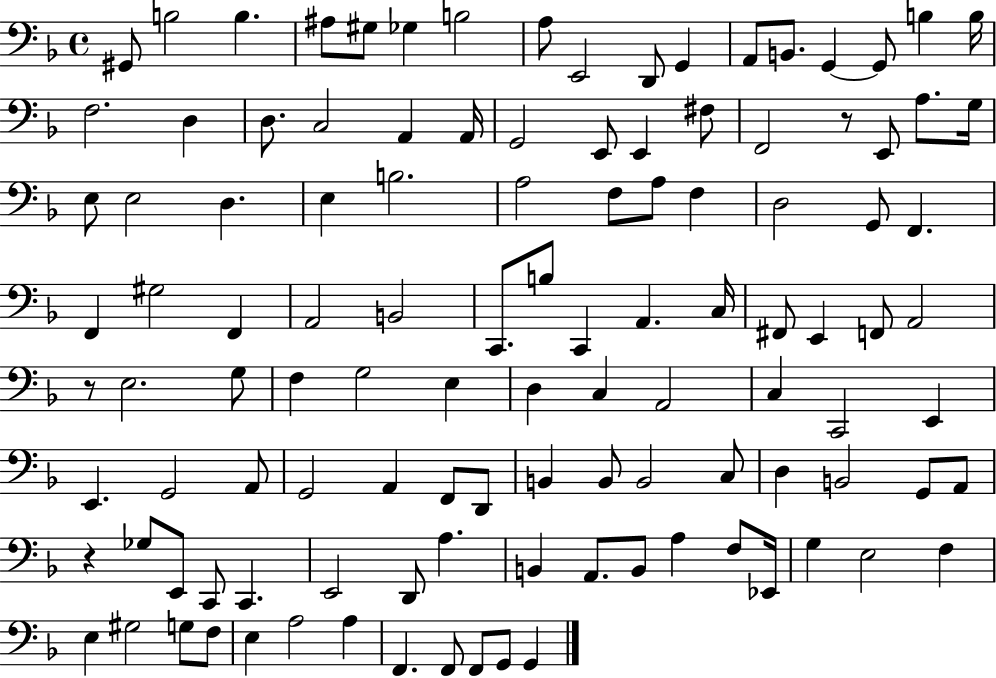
X:1
T:
M:C
L:1/8
K:F clef=bass
^G,, =B,4 =B,3 | ^A, ^G, _G,2 =B,4 | A, E,,4 D,, G,,2 | A,, =B,,3/2 G,,2- G,, =B,2 =B,/2 |
F,6 D,2 | D,3/2 C,4 A,,2 A,,/2 | G,,4 E,, E,,2 ^F, | F,,4 z E,, A,3/2 G,/2 |
E, E,4 D,3 | E,2 =B,6 | A,4 F, A, F,2 | D,4 G,, F,,3 |
F,,2 ^G,4 F,,2 | A,,4 =B,,4 | C,,3/2 =B, C,,2 A,,3 C,/2 | ^F,, E,,2 =F,, A,,4 |
z E,6 G, | F,2 G,4 E,2 | D,2 C,2 A,,4 | C,2 C,,4 E,,2 |
E,,3 G,,4 A,, | G,,4 A,,2 F,, D,, | =B,,2 =B,, =B,,4 C, | D,2 =B,,4 G,, A,, |
z2 _G, E,, C,, C,,3 | E,,4 D,, A,3 | =B,,2 A,,3/2 =B,, A,2 F, _E,,/2 | G,2 E,4 F,2 |
E,2 ^G,4 =G, F, | E,2 A,4 A,2 | F,,3 F,, F,, G,, G,,2 |]